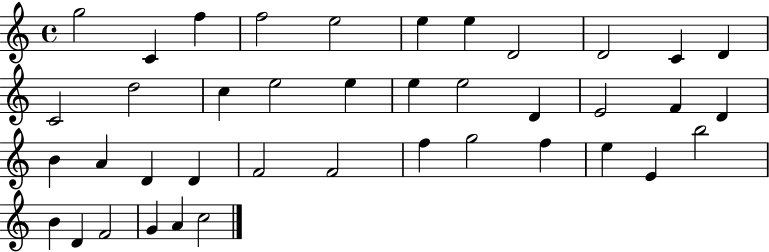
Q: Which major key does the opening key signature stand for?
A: C major